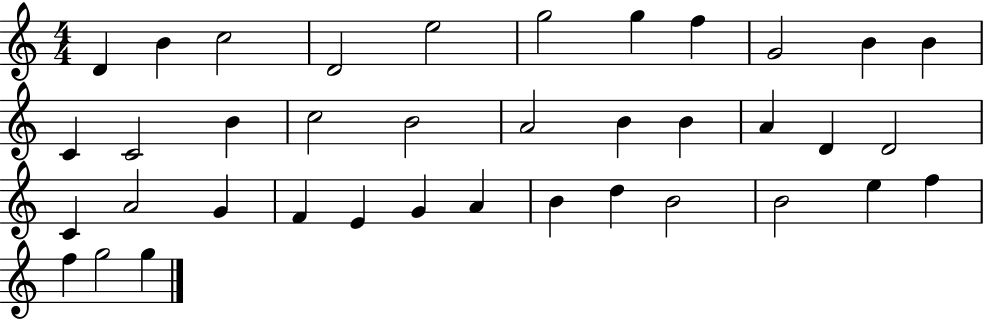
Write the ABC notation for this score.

X:1
T:
M:4/4
L:1/8
K:C
D2 B2 c4 | D4 e4 | g4 g2 f2 | G4 B2 B2 |
C2 C4 B2 | c4 B4 | A4 B2 B2 | A2 D2 D4 |
C2 A4 G2 | F2 E2 G2 A2 | B2 d2 B4 | B4 e2 f2 |
f2 g4 g2 |]